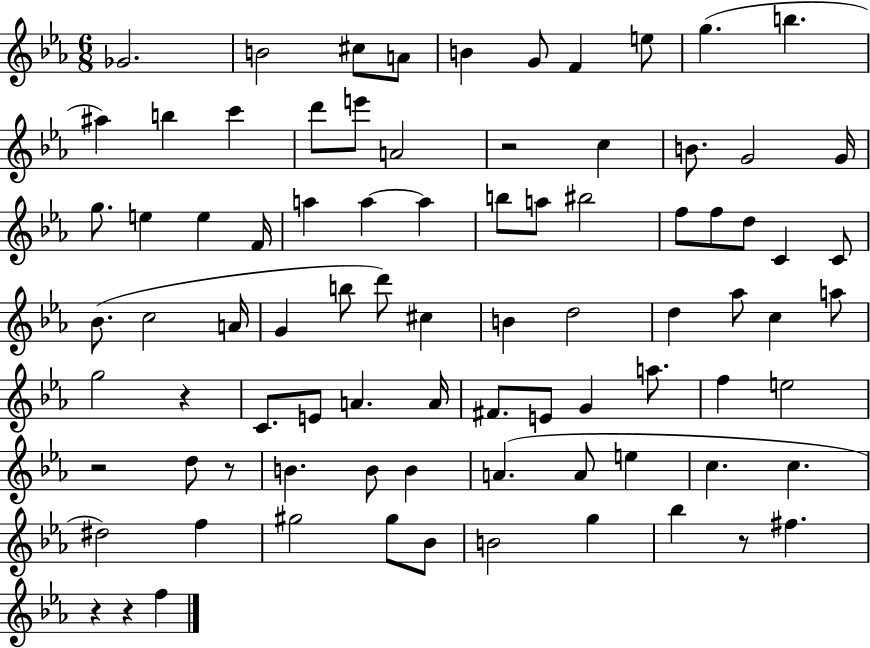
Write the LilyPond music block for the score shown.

{
  \clef treble
  \numericTimeSignature
  \time 6/8
  \key ees \major
  ges'2. | b'2 cis''8 a'8 | b'4 g'8 f'4 e''8 | g''4.( b''4. | \break ais''4) b''4 c'''4 | d'''8 e'''8 a'2 | r2 c''4 | b'8. g'2 g'16 | \break g''8. e''4 e''4 f'16 | a''4 a''4~ a''4 | b''8 a''8 bis''2 | f''8 f''8 d''8 c'4 c'8 | \break bes'8.( c''2 a'16 | g'4 b''8 d'''8) cis''4 | b'4 d''2 | d''4 aes''8 c''4 a''8 | \break g''2 r4 | c'8. e'8 a'4. a'16 | fis'8. e'8 g'4 a''8. | f''4 e''2 | \break r2 d''8 r8 | b'4. b'8 b'4 | a'4.( a'8 e''4 | c''4. c''4. | \break dis''2) f''4 | gis''2 gis''8 bes'8 | b'2 g''4 | bes''4 r8 fis''4. | \break r4 r4 f''4 | \bar "|."
}